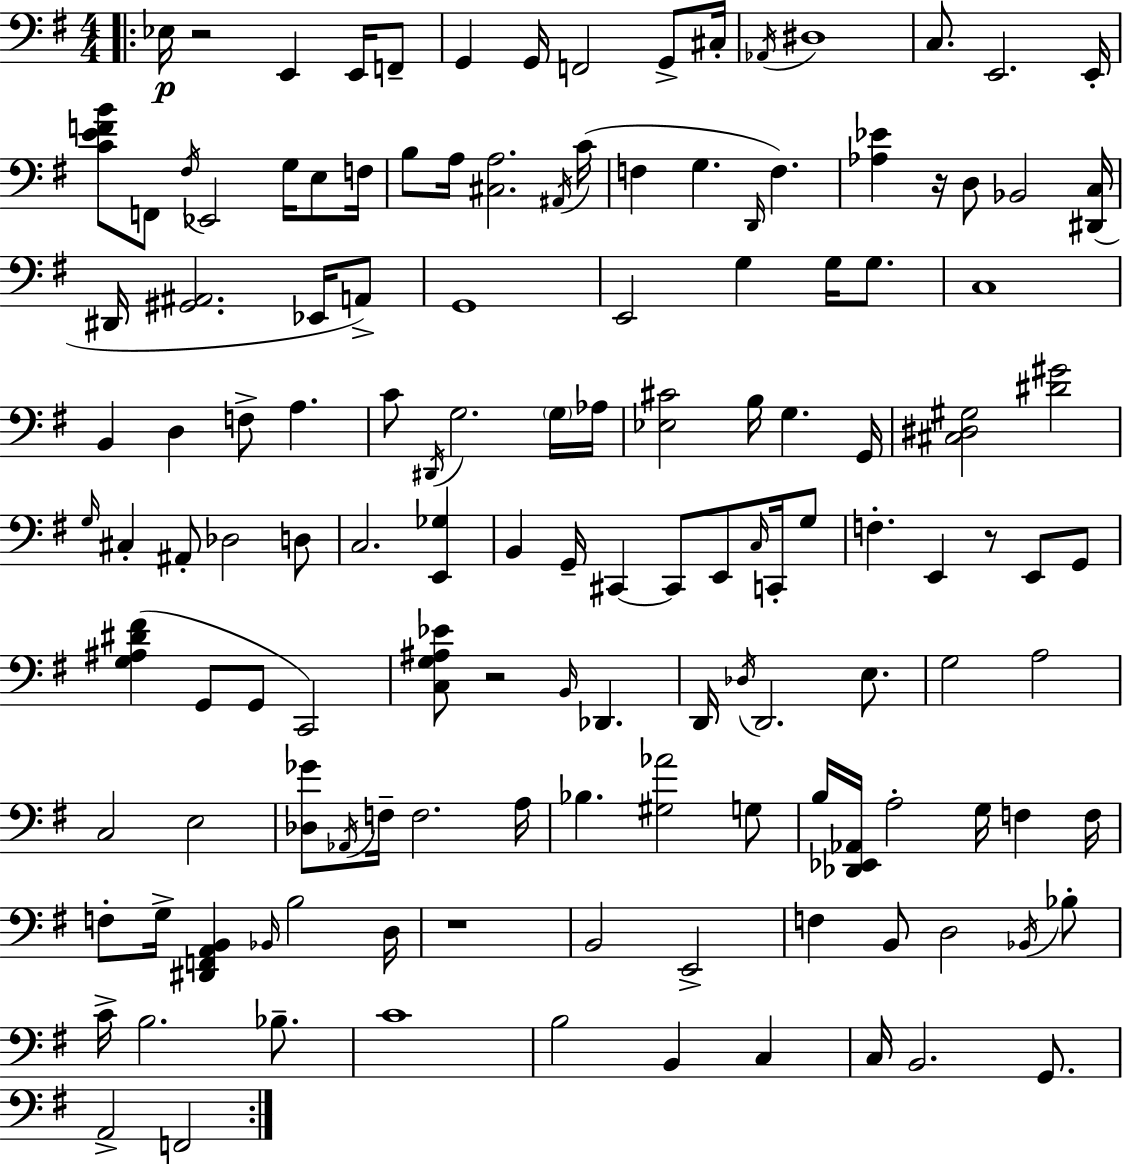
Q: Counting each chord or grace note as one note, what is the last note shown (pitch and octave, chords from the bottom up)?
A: F2